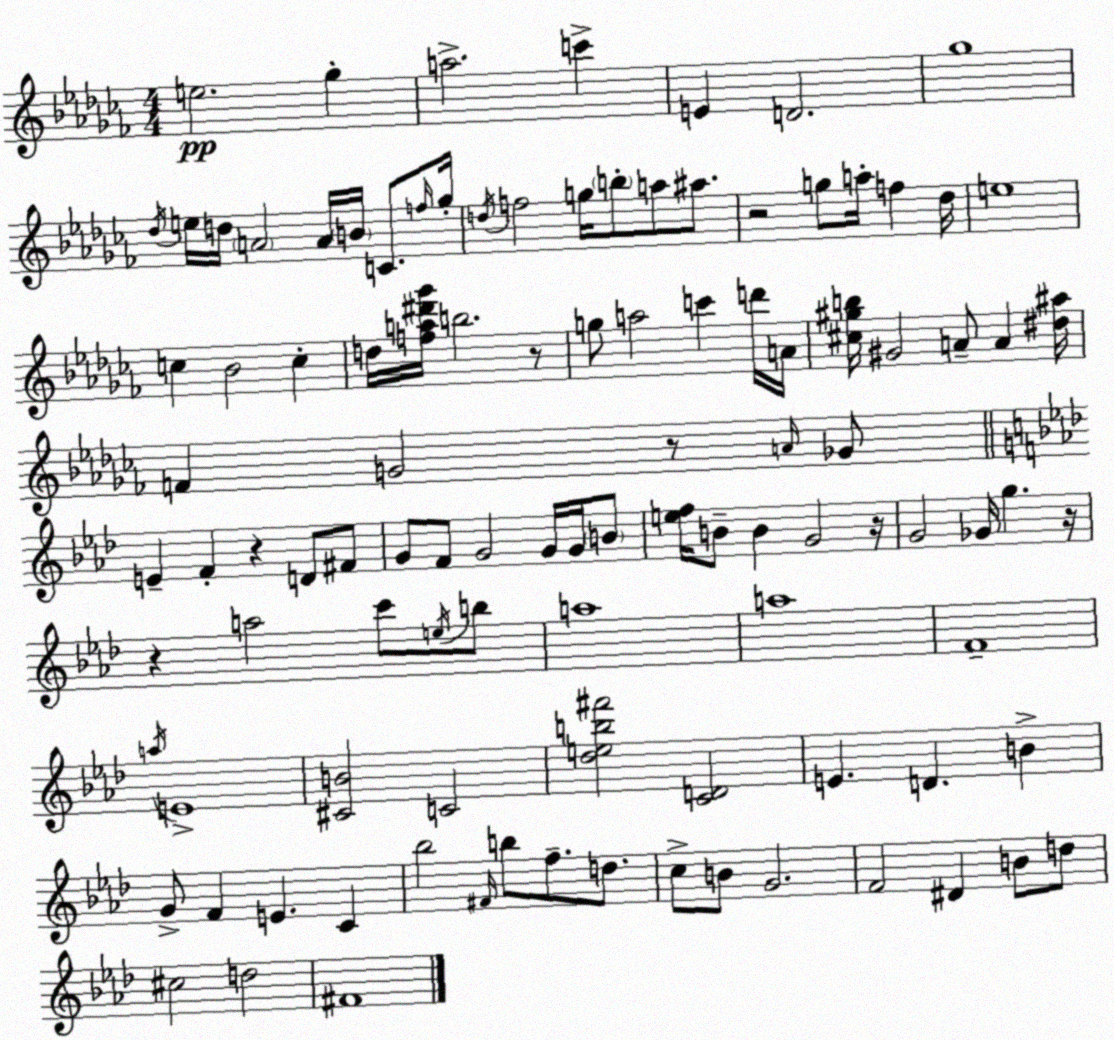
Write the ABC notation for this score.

X:1
T:
M:4/4
L:1/8
K:Abm
!pp!=e6 .g2 | !accent!=a6 !accent!=c'2 | =E2 =D6 | g8 |
{/d/2} =e/2 =d/2 =A4 =A/2 =B/2 =C3/2 {=f/2} .g/2 | {/=d/2} =f4 =g/2 .=b =a ^a3/2 | z4 =g .=a/2 =f2 d/2 | =e8 |
=c2 B4 .=c2 | =d/2 [=f=a^d'g']/2 =b6 z | =g =a4 =c'2 =d'/2 =A/2 | [^c^g=b]/2 ^G4 !tenuto!=A =A2 [^d^a]/2 |
=F2 =G4 z {=A/2} _G ||
K:Ab
!tenuto!=E2 .F2 z2 =D ^F | G F G4 G/2 G/2 =B | [=ef]/2 !tenuto!=B =B2 G4 z/2 | G4 _G/2 =g3 z/2 |
z2 =a4 c' {/=e/2} =b | =a8 | =a8 | !tenuto!F8 |
{/=a/2} !accent!=E8 | [^C=B]4 =C4 | [d=e=b^f']4 [C=D]4 | =E3 =D3 !accent!=B2 |
!accent!G F2 =E3 C2 | b4 {^F/2} =b !tenuto!=f3/2 =d3/2 | !accent!c =B G6 | F4 ^D2 =B =d |
^c4 =d4 | ^F8 |]